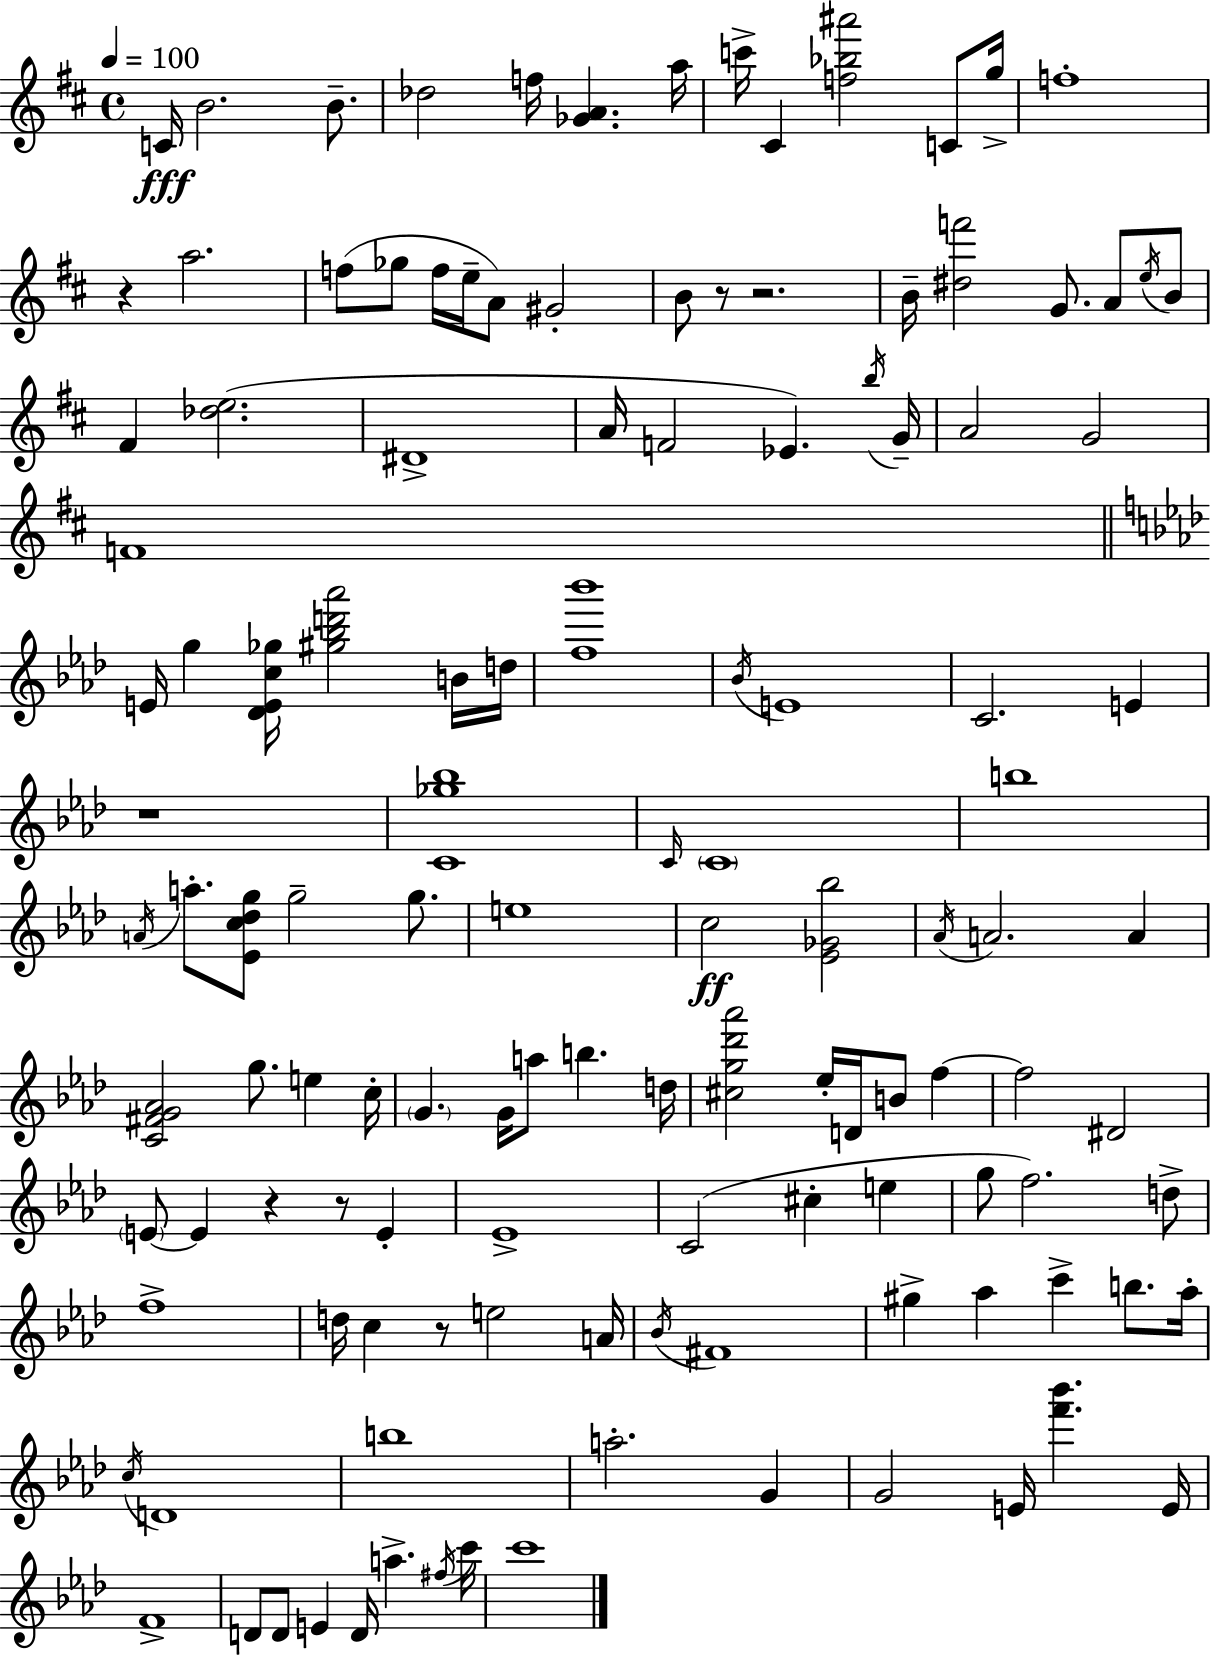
X:1
T:
M:C
L:1/8
Q:1/4=100
K:D
!fff!=C/2 B6 !tenuto!B3/2 | _d4 =f/2 [_GA]3 a/2 | !accent!=c'/2 ^C2 [=f_b^a']4 =C !accent!g/2 | .=f8 |
z2 a6 | (=f _g =f/2 !tenuto!e/2 A) .^G4 | B z z6 | !tenuto!B/2 [^d=f']4 G3/2 A {/e/2} B |
F2 ([_de]6 | !accent!^D8 | A/2 =F4 _E3) {/b/2} !tenuto!G/2 | A4 G4 |
=F8 ||
K:Fm
=E/2 g2 [D=Ec_g]/2 [^gb=d'a']4 =B/2 =d/2 | [fb']8 | {/B/2} =E8 | C6 =E2 |
z8 | [C_gb]8 | {C/2} C8 | =b8 |
{/=A/2} .=a3/2 [Ecdg] !tenuto!g4 g3/2 | =e8 | !ff!c4 [E_Gb]4 | {/A/2} =A6 =A2 |
[C^FGA]4 g3/2 =e2 .c/2 | G3 G/2 =a =b3 =d/2 | [^cgd'a']4 .e/2 =D/2 =B f2- | f4 ^D4 |
=E- =E2 z2 z .=E2 | !accent!E8 | (C4 .^c2 =e2 | g f6) !accent!=d |
!accent!f8 | =d/2 c2 z =e4 =A/2 | {/B/2} ^F8 | !accent!^g2 a2 !accent!c'2 =b3/2 .a/2 |
{/c/2} =D8 | =b8 | .=a6 G2 | G4 =E/2 [f'b']3 =E/2 |
!accent!F8 | =D =D =E2 =D/2 !accent!=a3 {/^f/2} c'/2 | c'8 |]